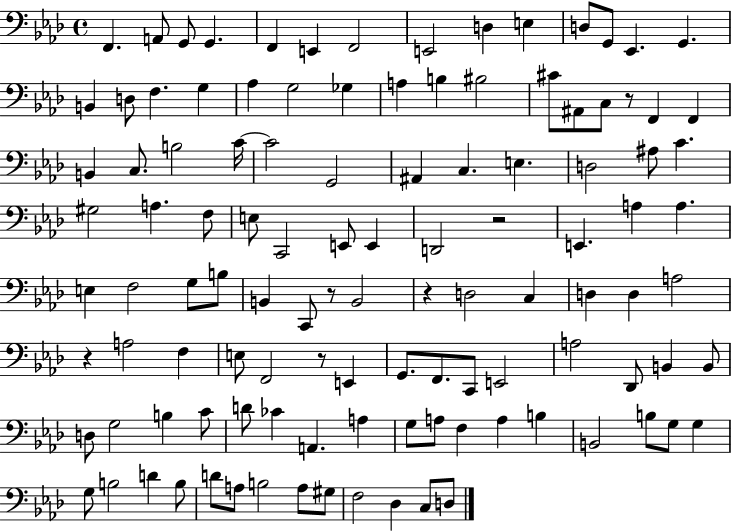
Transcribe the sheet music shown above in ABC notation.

X:1
T:
M:C
L:1/8
K:Ab clef=bass
F,,3 =A,, G,, G,,3 | F,,2 =E,,2 F,,4 | =E,,4 =D,2 =E,2 | =D, G,, E,,3 G,,3 |
=B,,2 =D, F,3 G,2 | A,2 G,4 _G,2 | =A,2 =B,2 ^B,4 | ^C ^A,, =C, z F,,2 F,,2 |
=B,,2 C,3/2 =B,4 C/2- | C4 G,,4 | ^A,,2 C,3 =E,3 | =D,4 ^A, C3 |
^G,4 =A,3 F, | =E, C,,4 =E,, =E,,2 | =D,,4 z4 | =E,,3 =A,2 =A,3 |
=E,2 F,4 G, =B, | =B,,2 C,, z =B,,4 | z2 =D,4 C,2 | =D,2 =D,2 =A,4 |
z2 =A,4 F,2 | =E, F,,4 z =E,,2 | G,,3/2 F,,3/2 C,, =E,,4 | =A,4 D,, =B,,2 =B,, |
=D, G,4 =B,2 C | =D _C2 =A,,3 =A,2 | G, =A, F,2 =A,2 =B,2 | =B,,4 =B, G, G,2 |
G, =B,4 =D2 =B, | =D =A, =B,4 =A, ^G, | F,4 D,2 C, =D, |]